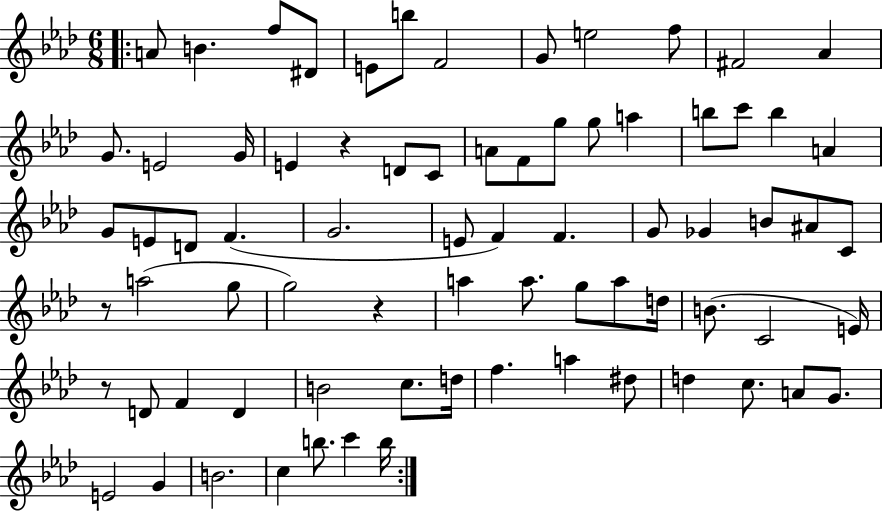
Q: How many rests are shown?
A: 4